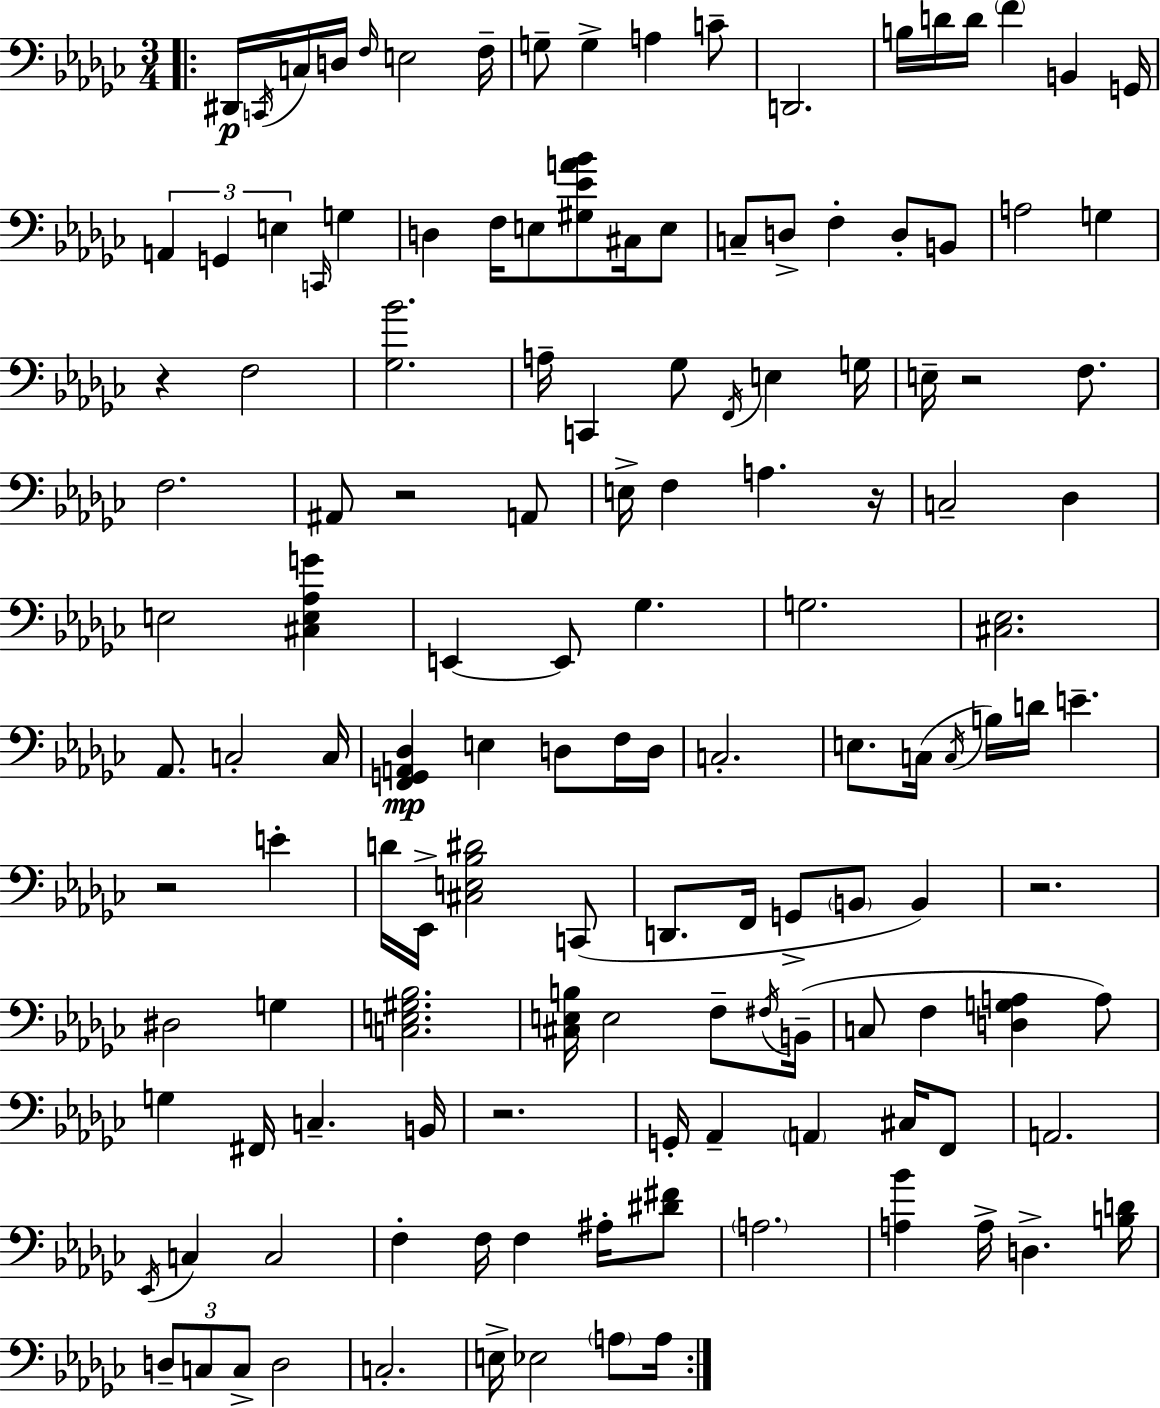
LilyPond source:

{
  \clef bass
  \numericTimeSignature
  \time 3/4
  \key ees \minor
  \repeat volta 2 { \bar ".|:" dis,16\p \acciaccatura { c,16 } c16 d16 \grace { f16 } e2 f16-- | g8-- g4-> a4 c'8-- | d,2. | b16 d'16 d'16 \parenthesize f'4 b,4 g,16 | \break \tuplet 3/2 { a,4 g,4 e4 } \grace { c,16 } g4 | d4 f16 e8 <gis ees' a' bes'>8 cis16 e8 | c8-- d8-> f4-. d8-. b,8 | a2 g4 | \break r4 f2 | <ges bes'>2. | a16-- c,4 ges8 \acciaccatura { f,16 } e4 g16 | e16-- r2 f8. | \break f2. | ais,8 r2 a,8 | e16-> f4 a4. r16 | c2-- des4 | \break e2 <cis e aes g'>4 | e,4~ e,8 ges4. | g2. | <cis ees>2. | \break aes,8. c2-. c16 | <f, g, a, des>4\mp e4 d8 f16 d16 | c2.-. | e8. c16( \acciaccatura { c16 } b16) d'16 e'4.-- | \break r2 e'4-. | d'16 ees,16-> <cis e bes dis'>2 c,8( | d,8. f,16 g,8-> \parenthesize b,8 b,4) | r2. | \break dis2 g4 | <c e gis bes>2. | <cis e b>16 e2 f8-- \acciaccatura { fis16 } b,16--( | c8 f4 <d g a>4 a8) | \break g4 fis,16 c4.-- b,16 | r2. | g,16-. aes,4-- \parenthesize a,4 cis16 f,8 | a,2. | \break \acciaccatura { ees,16 } c4 c2 | f4-. f16 f4 ais16-. <dis' fis'>8 | \parenthesize a2. | <a bes'>4 a16-> d4.-> <b d'>16 | \break \tuplet 3/2 { d8-- c8 c8-> } d2 | c2.-. | e16-> ees2 \parenthesize a8 a16 | }
}